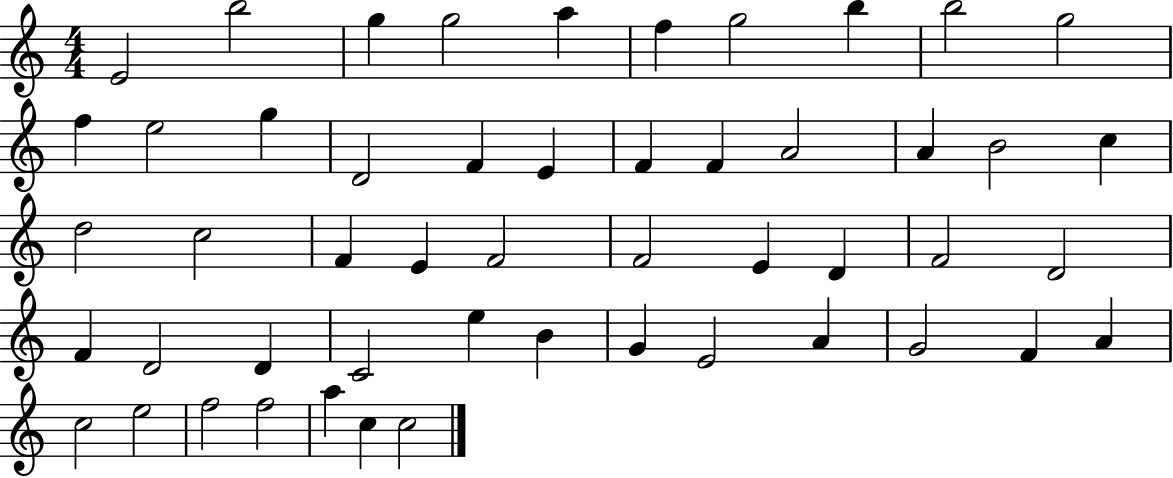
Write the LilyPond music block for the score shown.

{
  \clef treble
  \numericTimeSignature
  \time 4/4
  \key c \major
  e'2 b''2 | g''4 g''2 a''4 | f''4 g''2 b''4 | b''2 g''2 | \break f''4 e''2 g''4 | d'2 f'4 e'4 | f'4 f'4 a'2 | a'4 b'2 c''4 | \break d''2 c''2 | f'4 e'4 f'2 | f'2 e'4 d'4 | f'2 d'2 | \break f'4 d'2 d'4 | c'2 e''4 b'4 | g'4 e'2 a'4 | g'2 f'4 a'4 | \break c''2 e''2 | f''2 f''2 | a''4 c''4 c''2 | \bar "|."
}